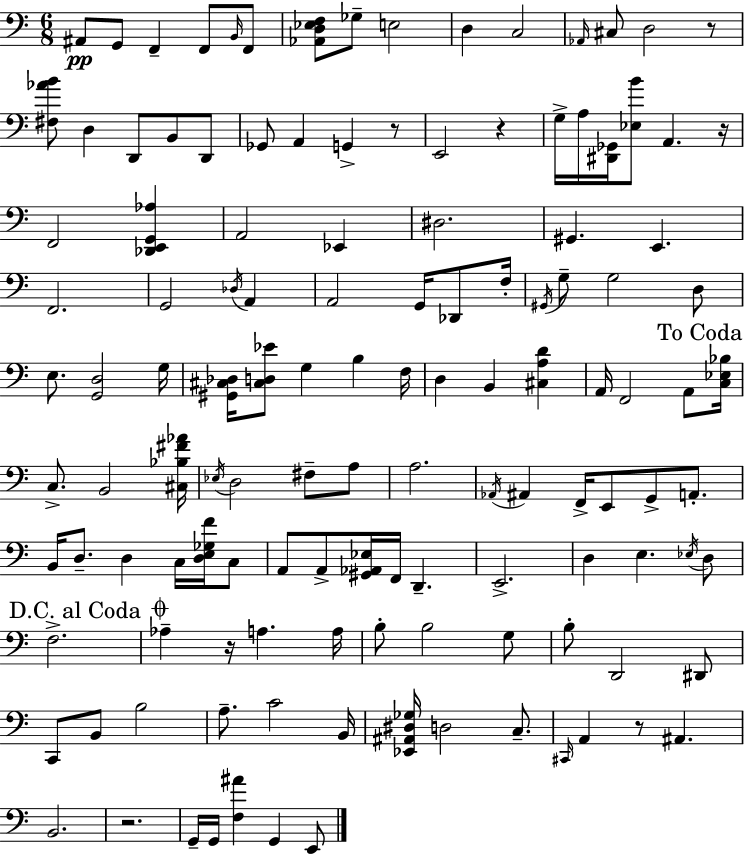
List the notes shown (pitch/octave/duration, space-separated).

A#2/e G2/e F2/q F2/e {B2/s} F2/e [Ab2,D3,Eb3,F3]/e Gb3/e E3/h D3/q C3/h {Ab2/s} C#3/e D3/h R/e [F#3,Ab4,B4]/e D3/q D2/e B2/e D2/e Gb2/e A2/q G2/q R/e E2/h R/q G3/s A3/s [D#2,Gb2]/s [Eb3,B4]/e A2/q. R/s F2/h [Db2,E2,G2,Ab3]/q A2/h Eb2/q D#3/h. G#2/q. E2/q. F2/h. G2/h {Db3/s} A2/q A2/h G2/s Db2/e F3/s {G#2/s} G3/e G3/h D3/e E3/e. [G2,D3]/h G3/s [G#2,C#3,Db3]/s [C#3,D3,Eb4]/e G3/q B3/q F3/s D3/q B2/q [C#3,A3,D4]/q A2/s F2/h A2/e [C3,Eb3,Bb3]/s C3/e. B2/h [C#3,Bb3,F#4,Ab4]/s {Eb3/s} D3/h F#3/e A3/e A3/h. {Ab2/s} A#2/q F2/s E2/e G2/e A2/e. B2/s D3/e. D3/q C3/s [D3,E3,Gb3,F4]/s C3/e A2/e A2/e [G#2,Ab2,Eb3]/s F2/s D2/q. E2/h. D3/q E3/q. {Eb3/s} D3/e F3/h. Ab3/q R/s A3/q. A3/s B3/e B3/h G3/e B3/e D2/h D#2/e C2/e B2/e B3/h A3/e. C4/h B2/s [Eb2,A#2,D#3,Gb3]/s D3/h C3/e. {C#2/s} A2/q R/e A#2/q. B2/h. R/h. G2/s G2/s [F3,A#4]/q G2/q E2/e